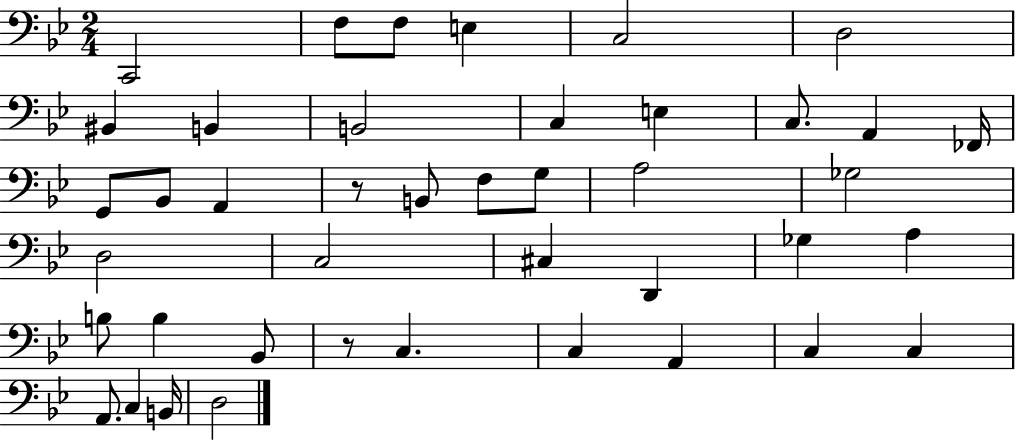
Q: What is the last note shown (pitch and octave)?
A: D3